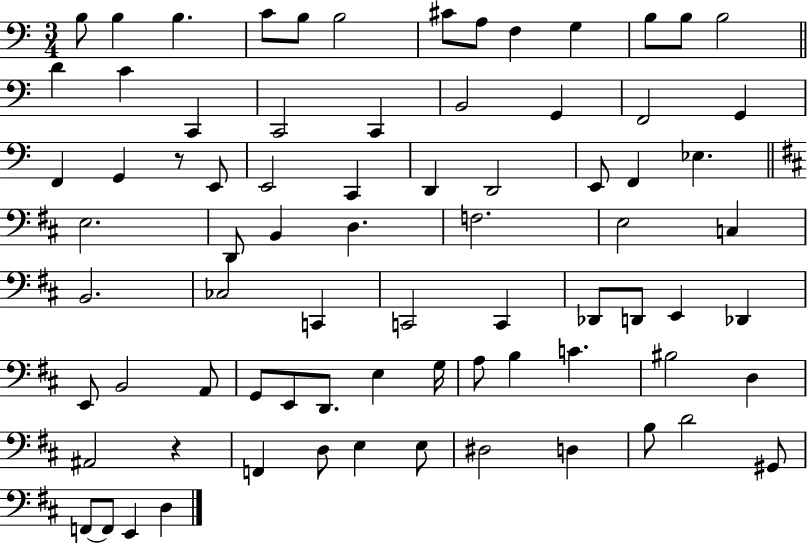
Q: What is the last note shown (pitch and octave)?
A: D3